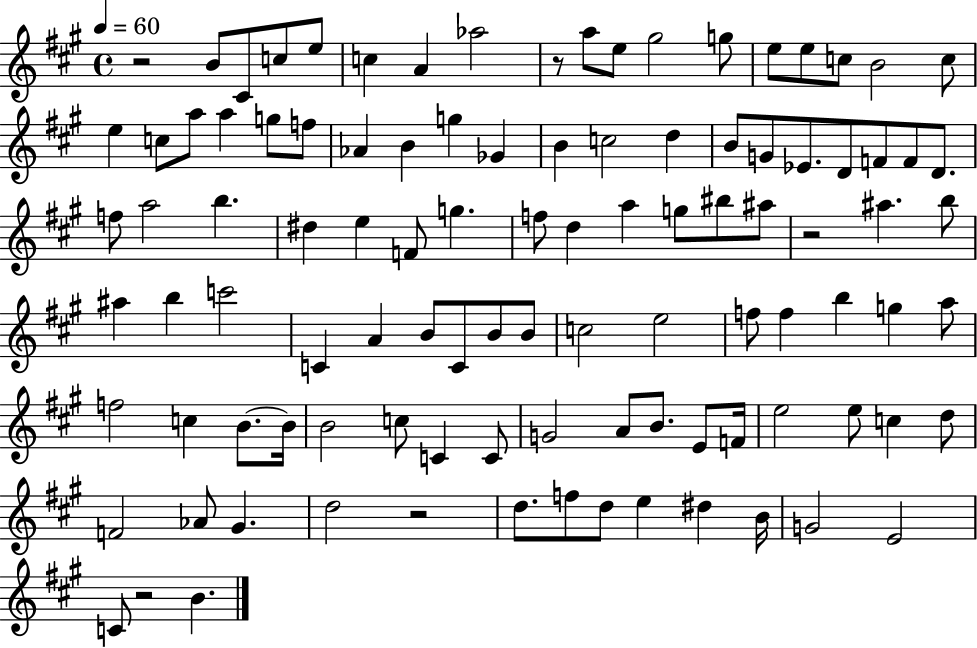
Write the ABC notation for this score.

X:1
T:
M:C
L:1/8
Q:1/4=60
K:A
z4 B C =c e | =c2 A2 _a4 | z a e g4 =g | e e =c B4 =c |
e2 =c a a2 =g =f | _A2 B2 =g2 _G2 | B2 =c4 d2 | B =G _E3/2 D =F =F D3/2 |
=f a4 b3 | ^d2 e2 =F =g3 | =f d2 a2 =g ^b ^a | z4 ^a3 b |
^a2 b2 =c'4 | =C2 A2 B =C B B | =c4 e4 | =f =f2 b2 =g2 a |
=f4 =c2 B3/2- B/2 | B4 =c =C2 =C | =G4 A B3/2 E =F/2 | e4 e =c2 d |
=F4 _A G3 | d4 z4 | d3/2 =f d e2 ^d2 B/2 | =G4 E4 |
=C z4 B3 |]